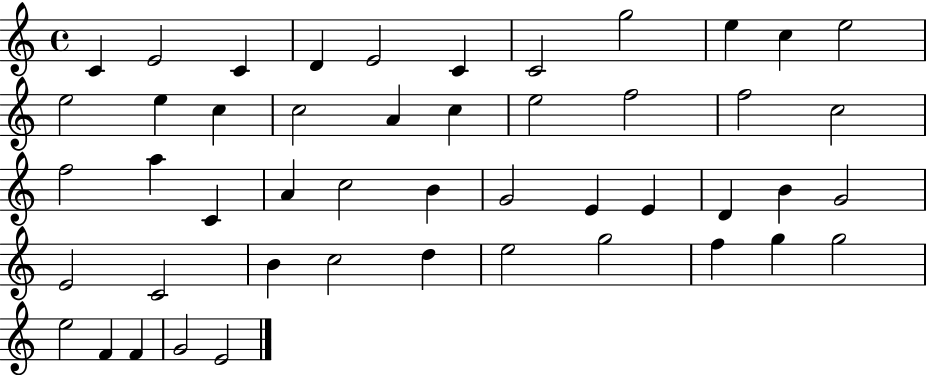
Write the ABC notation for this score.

X:1
T:
M:C
L:1/8
K:C
C2 E4 C2 | D2 E4 C2 | C4 g4 | e2 c2 e4 |
e4 e2 c2 | c4 A2 c2 | e4 f4 | f4 c4 |
f4 a2 C2 | A2 c4 B2 | G4 E2 E2 | D2 B2 G4 |
E4 C4 | B2 c4 d2 | e4 g4 | f2 g2 g4 |
e4 F2 F2 | G4 E4 |]